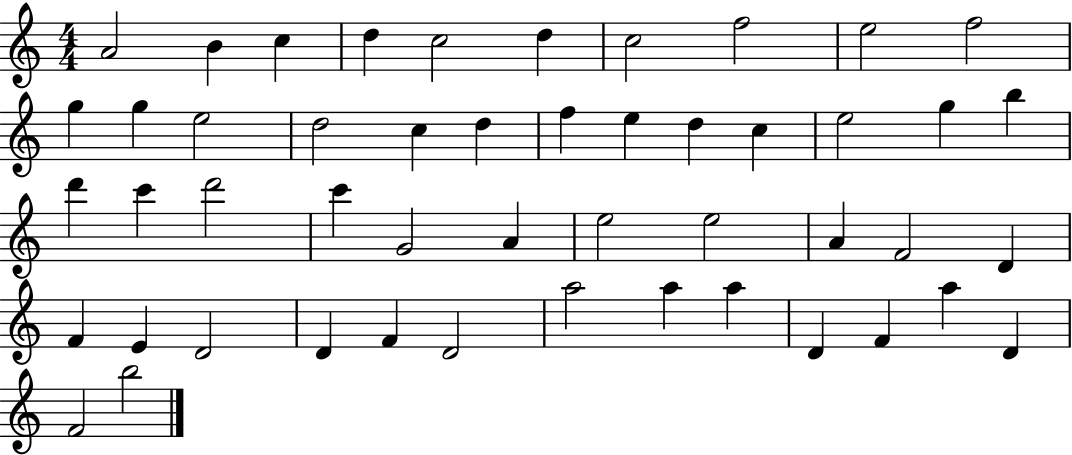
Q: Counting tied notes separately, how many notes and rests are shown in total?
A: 49